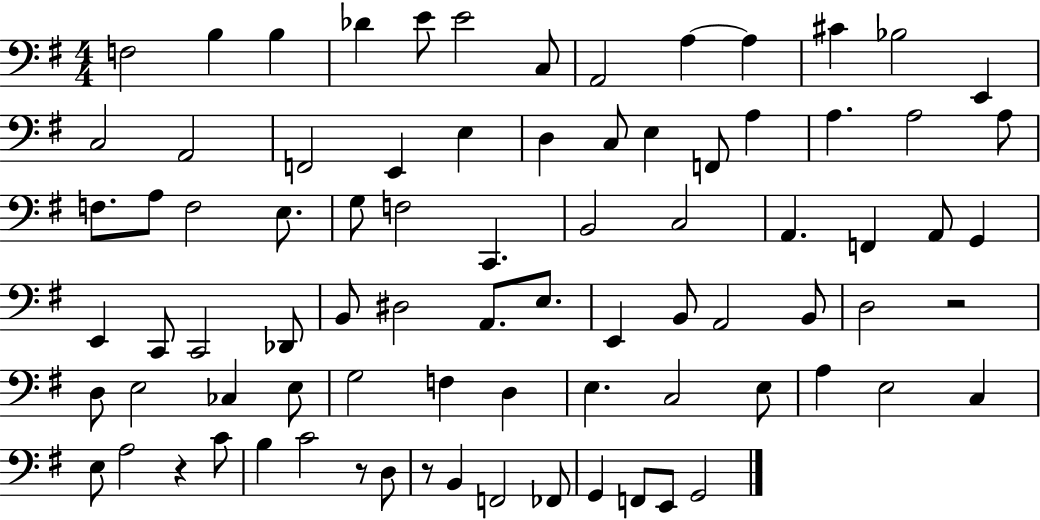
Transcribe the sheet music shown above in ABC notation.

X:1
T:
M:4/4
L:1/8
K:G clef=bass
=F,4 B,2 B,2 | _D2 E E4 C, | A,,4 A,2- A,2 | ^C2 _B,4 E,,2 |
C,4 A,,4 | =F,,4 E,,2 E,2 | D,2 C, E,2 =F,, A,2 | A,3 A,4 A, |
=F,3/2 A, =F,4 E,3/2 | G, =F,4 C,,3 | B,,4 C,4 | A,,3 =F,,2 A,, G,,2 |
E,,2 C,, C,,4 _D,, | B,, ^D,4 A,,3/2 E,3/2 | E,,2 B,, A,,4 B,, | D,4 z4 |
D, E,4 _C,2 E, | G,4 =F,2 D,2 | E,3 C,4 E, | A,2 E,4 C,2 |
E, A,4 z2 C | B,2 C4 z D, | z B,,2 =F,,4 _F,, | G,,2 =F,, E,, G,,4 |]